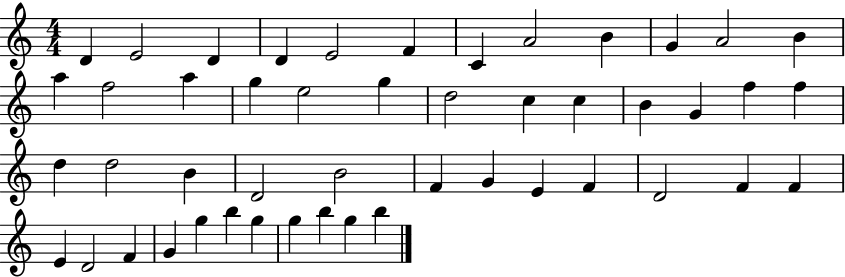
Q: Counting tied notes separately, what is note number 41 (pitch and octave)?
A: G4